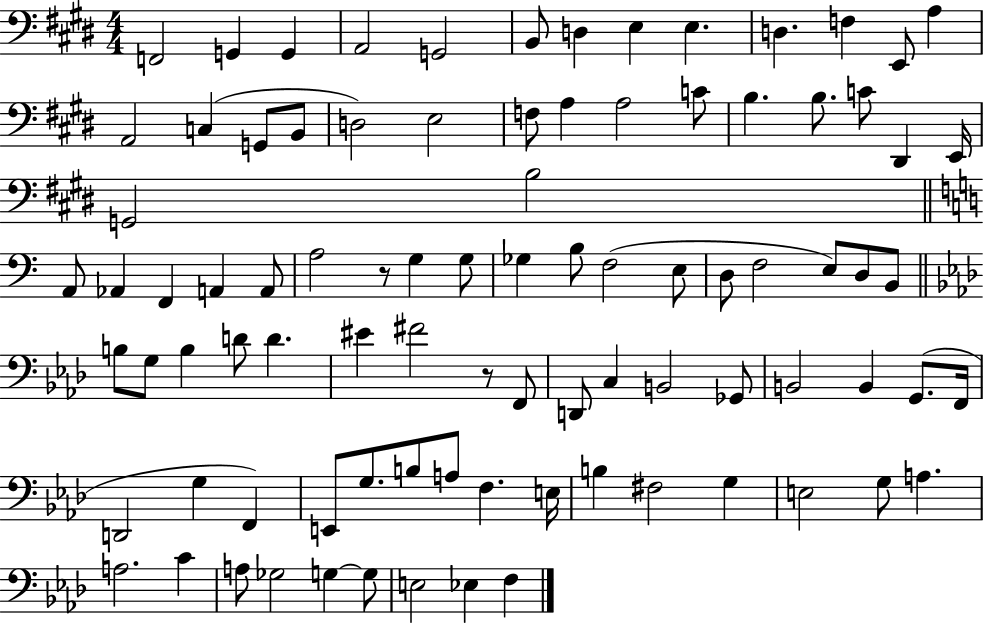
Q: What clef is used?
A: bass